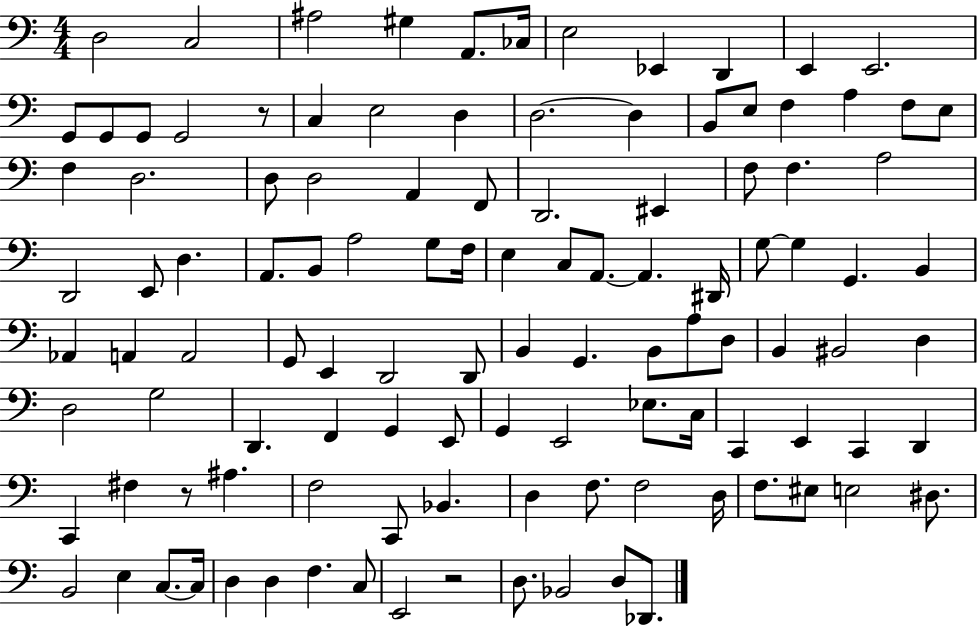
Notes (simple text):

D3/h C3/h A#3/h G#3/q A2/e. Cb3/s E3/h Eb2/q D2/q E2/q E2/h. G2/e G2/e G2/e G2/h R/e C3/q E3/h D3/q D3/h. D3/q B2/e E3/e F3/q A3/q F3/e E3/e F3/q D3/h. D3/e D3/h A2/q F2/e D2/h. E#2/q F3/e F3/q. A3/h D2/h E2/e D3/q. A2/e. B2/e A3/h G3/e F3/s E3/q C3/e A2/e. A2/q. D#2/s G3/e G3/q G2/q. B2/q Ab2/q A2/q A2/h G2/e E2/q D2/h D2/e B2/q G2/q. B2/e A3/e D3/e B2/q B#2/h D3/q D3/h G3/h D2/q. F2/q G2/q E2/e G2/q E2/h Eb3/e. C3/s C2/q E2/q C2/q D2/q C2/q F#3/q R/e A#3/q. F3/h C2/e Bb2/q. D3/q F3/e. F3/h D3/s F3/e. E#3/e E3/h D#3/e. B2/h E3/q C3/e. C3/s D3/q D3/q F3/q. C3/e E2/h R/h D3/e. Bb2/h D3/e Db2/e.